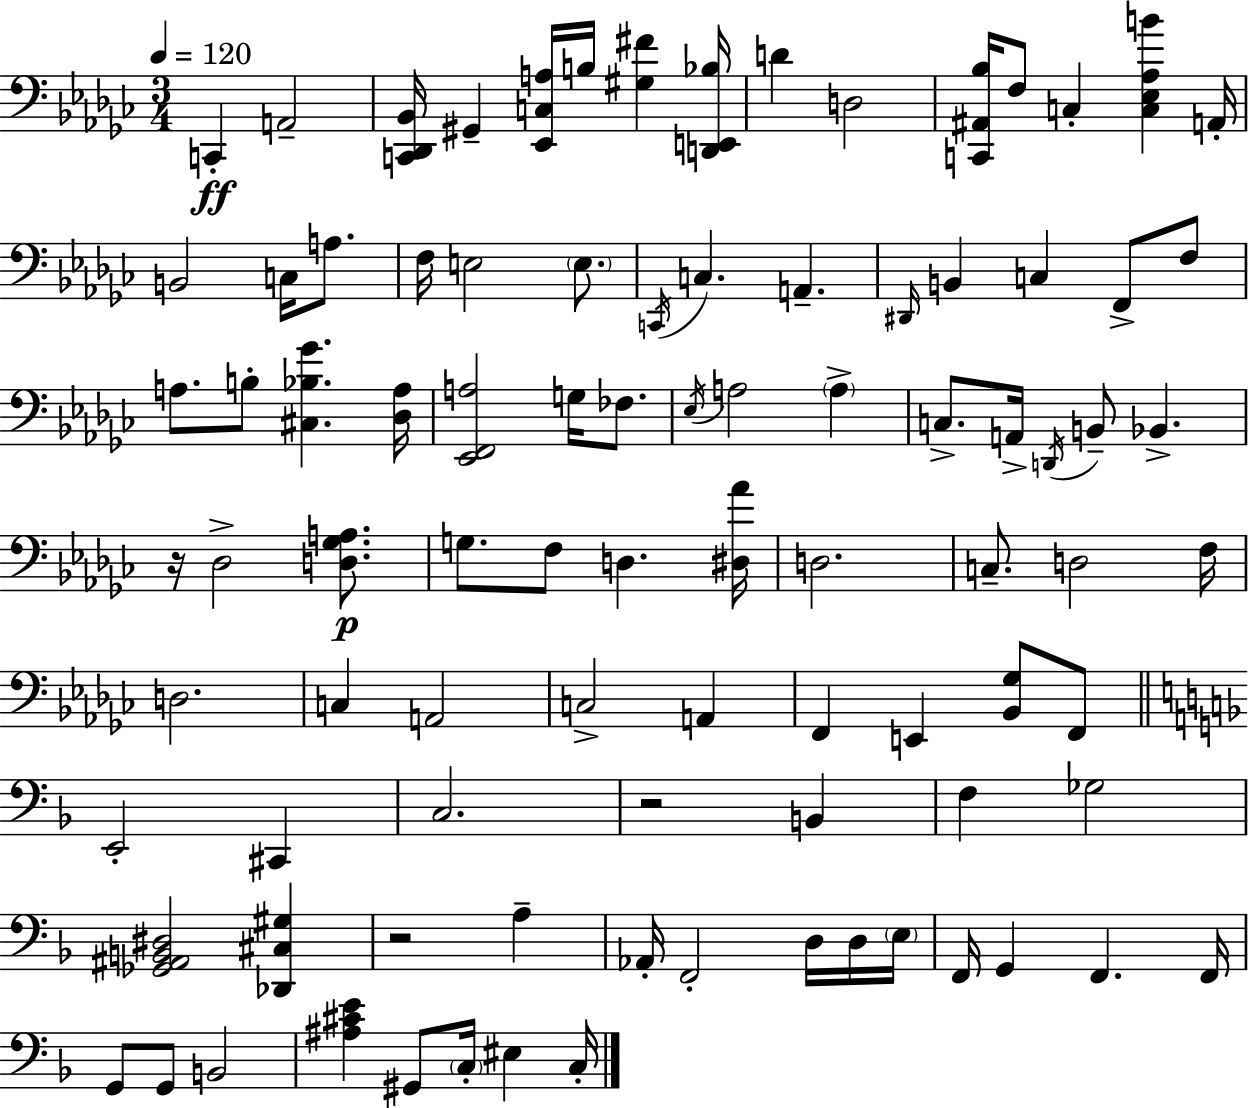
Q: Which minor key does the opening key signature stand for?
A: Eb minor